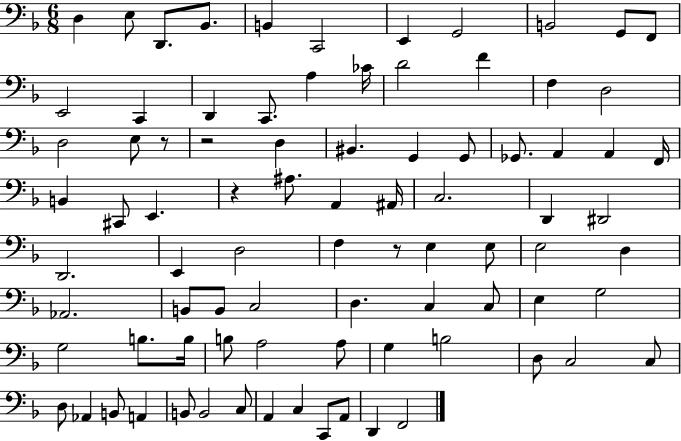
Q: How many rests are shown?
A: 4